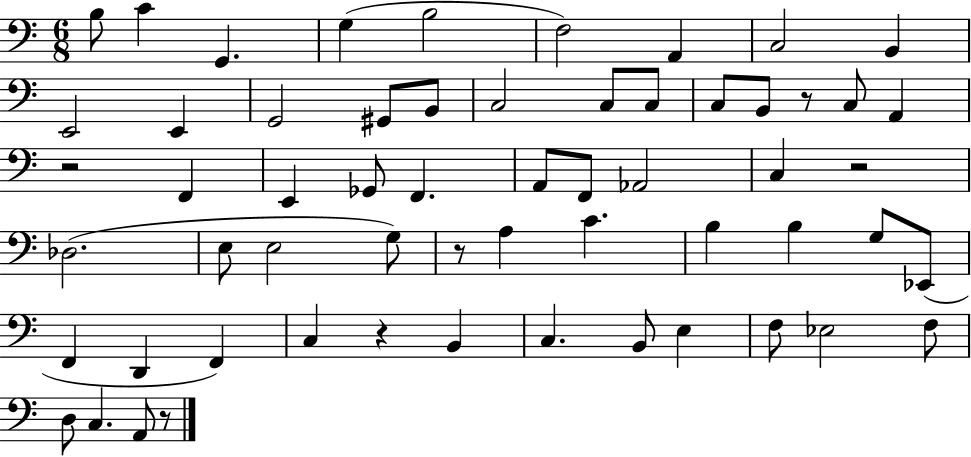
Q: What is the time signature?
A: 6/8